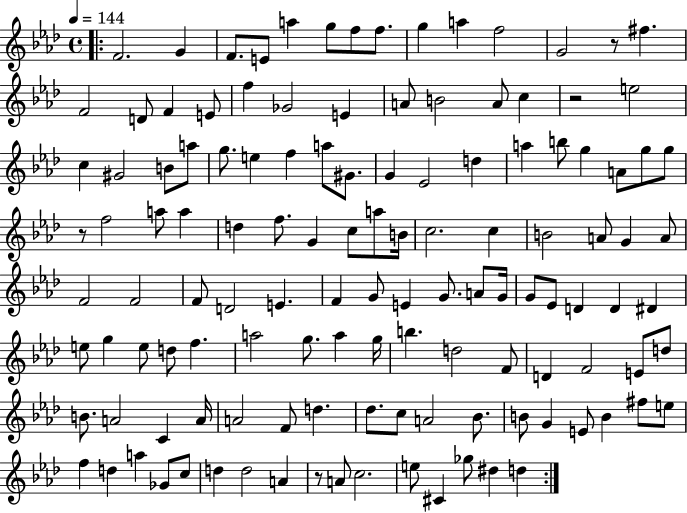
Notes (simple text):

F4/h. G4/q F4/e. E4/e A5/q G5/e F5/e F5/e. G5/q A5/q F5/h G4/h R/e F#5/q. F4/h D4/e F4/q E4/e F5/q Gb4/h E4/q A4/e B4/h A4/e C5/q R/h E5/h C5/q G#4/h B4/e A5/e G5/e. E5/q F5/q A5/e G#4/e. G4/q Eb4/h D5/q A5/q B5/e G5/q A4/e G5/e G5/e R/e F5/h A5/e A5/q D5/q F5/e. G4/q C5/e A5/e B4/s C5/h. C5/q B4/h A4/e G4/q A4/e F4/h F4/h F4/e D4/h E4/q. F4/q G4/e E4/q G4/e. A4/e G4/s G4/e Eb4/e D4/q D4/q D#4/q E5/e G5/q E5/e D5/e F5/q. A5/h G5/e. A5/q G5/s B5/q. D5/h F4/e D4/q F4/h E4/e D5/e B4/e. A4/h C4/q A4/s A4/h F4/e D5/q. Db5/e. C5/e A4/h Bb4/e. B4/e G4/q E4/e B4/q F#5/e E5/e F5/q D5/q A5/q Gb4/e C5/e D5/q D5/h A4/q R/e A4/e C5/h. E5/e C#4/q Gb5/e D#5/q D5/q